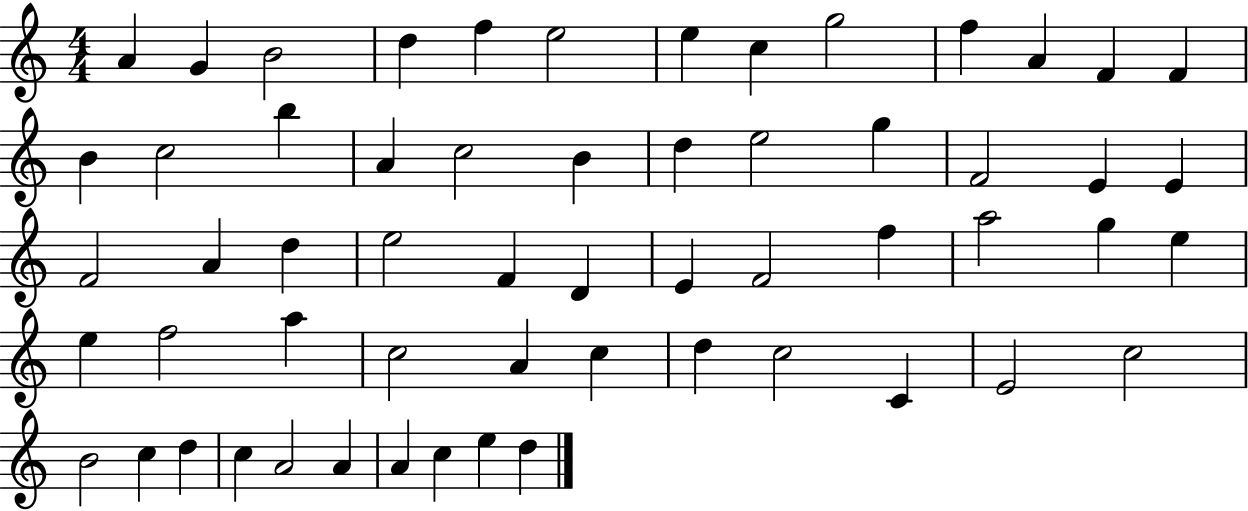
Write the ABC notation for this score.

X:1
T:
M:4/4
L:1/8
K:C
A2 G2 B4 | d2 f2 e4 | e2 c2 g4 | f2 A2 F2 F2 |
B2 c4 b2 | A2 c4 B2 | d2 e4 g2 | F4 E2 E2 |
F4 A2 d2 | e4 F2 D2 | E2 F4 f2 | a4 g2 e2 |
e2 f4 a2 | c4 A2 c2 | d2 c4 C2 | E4 c4 |
B4 c2 d2 | c2 A4 A2 | A2 c2 e2 d2 |]